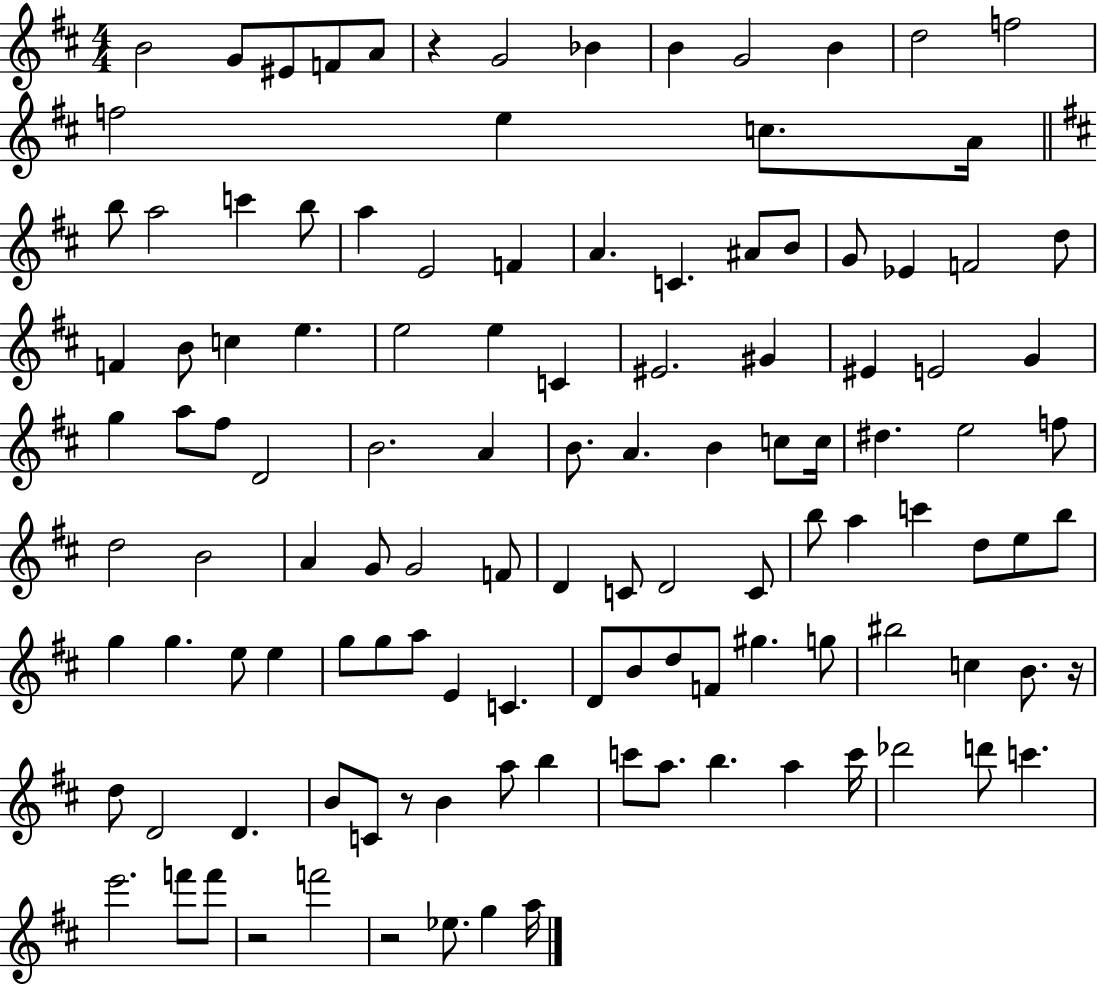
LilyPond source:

{
  \clef treble
  \numericTimeSignature
  \time 4/4
  \key d \major
  b'2 g'8 eis'8 f'8 a'8 | r4 g'2 bes'4 | b'4 g'2 b'4 | d''2 f''2 | \break f''2 e''4 c''8. a'16 | \bar "||" \break \key d \major b''8 a''2 c'''4 b''8 | a''4 e'2 f'4 | a'4. c'4. ais'8 b'8 | g'8 ees'4 f'2 d''8 | \break f'4 b'8 c''4 e''4. | e''2 e''4 c'4 | eis'2. gis'4 | eis'4 e'2 g'4 | \break g''4 a''8 fis''8 d'2 | b'2. a'4 | b'8. a'4. b'4 c''8 c''16 | dis''4. e''2 f''8 | \break d''2 b'2 | a'4 g'8 g'2 f'8 | d'4 c'8 d'2 c'8 | b''8 a''4 c'''4 d''8 e''8 b''8 | \break g''4 g''4. e''8 e''4 | g''8 g''8 a''8 e'4 c'4. | d'8 b'8 d''8 f'8 gis''4. g''8 | bis''2 c''4 b'8. r16 | \break d''8 d'2 d'4. | b'8 c'8 r8 b'4 a''8 b''4 | c'''8 a''8. b''4. a''4 c'''16 | des'''2 d'''8 c'''4. | \break e'''2. f'''8 f'''8 | r2 f'''2 | r2 ees''8. g''4 a''16 | \bar "|."
}